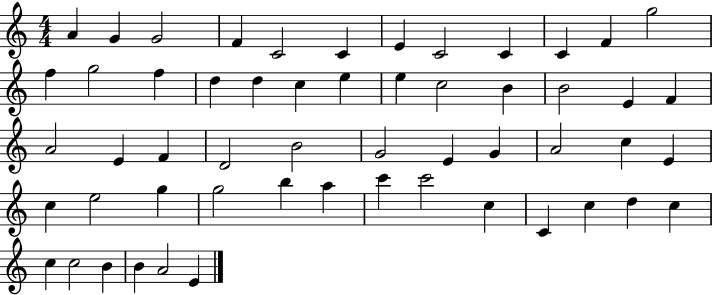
X:1
T:
M:4/4
L:1/8
K:C
A2 G2 G4 | F2 C4 C2 | E2 C4 C2 | C2 F2 g4 |
f2 g4 f2 | d2 d2 c2 e2 | e2 c4 B2 | B4 E2 F2 |
A4 E2 F2 | D4 B4 | G4 E2 G2 | A4 c2 E2 |
c2 e4 g2 | g4 b2 a2 | c'2 c'4 c2 | C2 c2 d2 c2 |
c2 c4 B2 | B2 A4 E2 |]